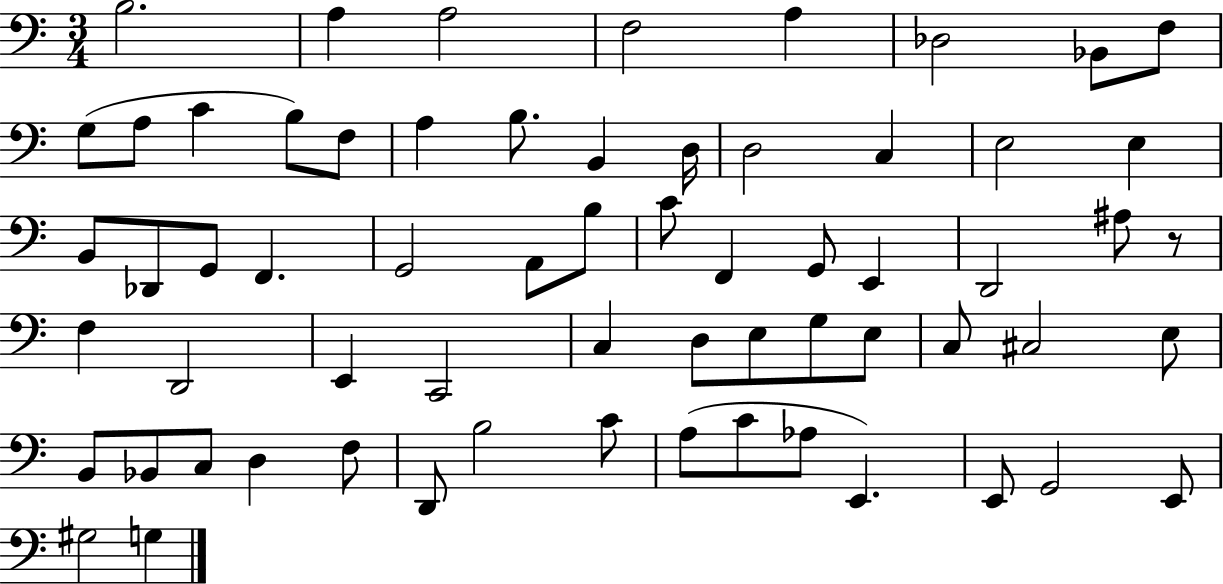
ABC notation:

X:1
T:
M:3/4
L:1/8
K:C clef=bass
B,6 | A,2 A,4 | F,4 A,2 | _D,4 _B,, F, |
(G, A, C2 B,) F, | A,2 B,3/2 B,,2 D,/2 | D,4 C,2 | E,4 E,2 |
B,, _D,, G,, F,,3 | G,,4 A,, B, | C F,,2 G,, E,,2 | D,,4 ^A, z |
F,2 D,,4 | E,,2 C,,4 | C,2 D, E, G, E, | C, ^C,4 E, |
B,, _B,, C, D,2 F, | D,, B,4 C | (A, C _A, E,,3) | E,, G,,4 E,, |
^G,4 =G,2 |]